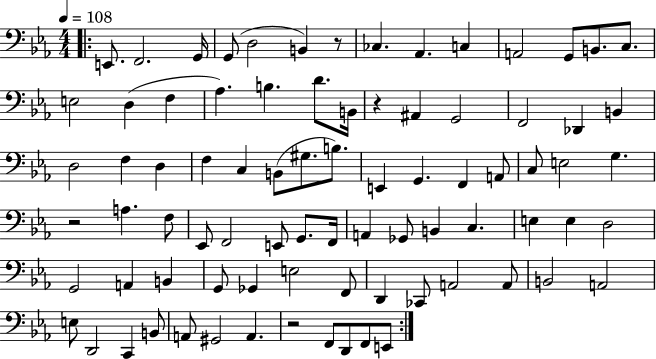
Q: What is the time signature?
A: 4/4